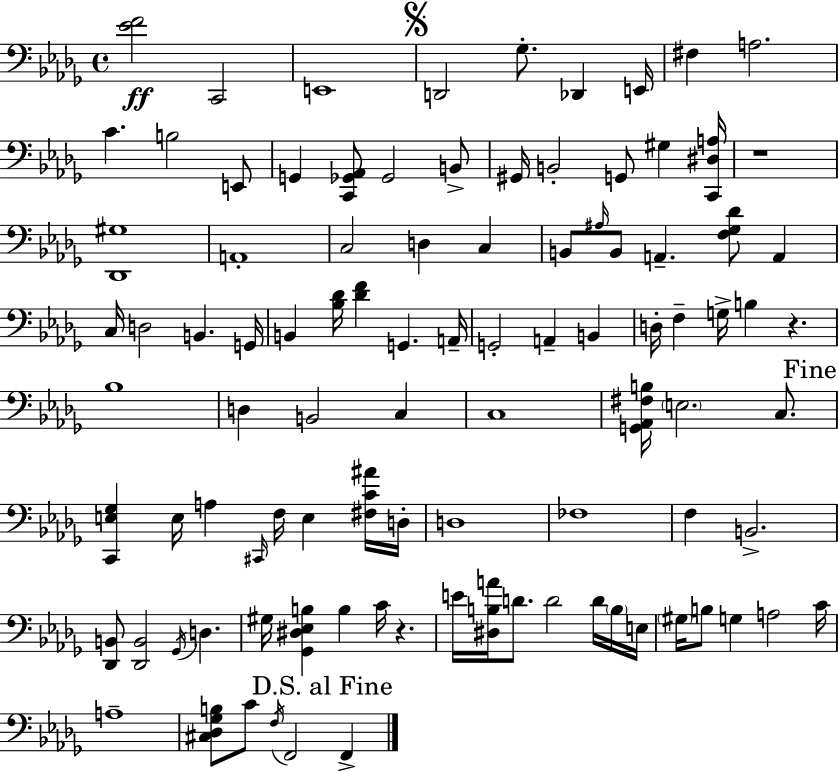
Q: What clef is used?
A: bass